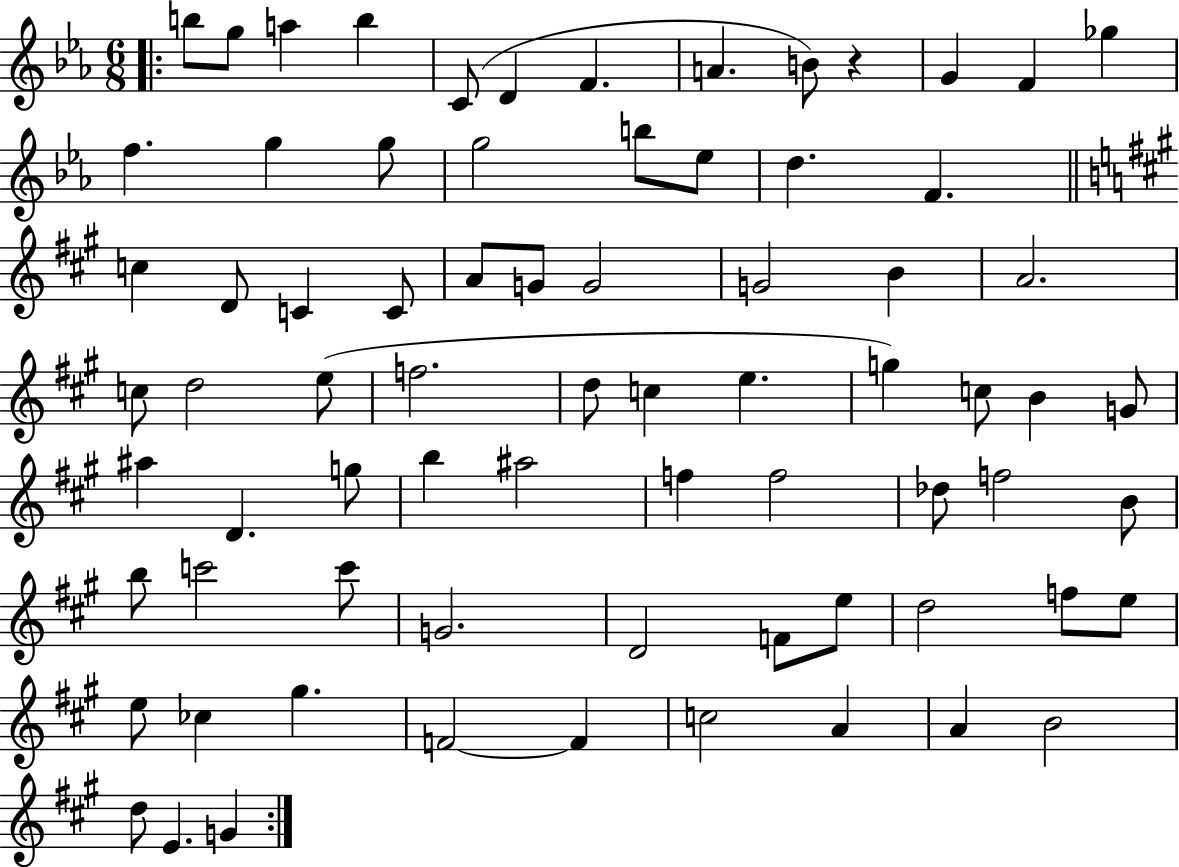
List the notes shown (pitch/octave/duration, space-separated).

B5/e G5/e A5/q B5/q C4/e D4/q F4/q. A4/q. B4/e R/q G4/q F4/q Gb5/q F5/q. G5/q G5/e G5/h B5/e Eb5/e D5/q. F4/q. C5/q D4/e C4/q C4/e A4/e G4/e G4/h G4/h B4/q A4/h. C5/e D5/h E5/e F5/h. D5/e C5/q E5/q. G5/q C5/e B4/q G4/e A#5/q D4/q. G5/e B5/q A#5/h F5/q F5/h Db5/e F5/h B4/e B5/e C6/h C6/e G4/h. D4/h F4/e E5/e D5/h F5/e E5/e E5/e Cb5/q G#5/q. F4/h F4/q C5/h A4/q A4/q B4/h D5/e E4/q. G4/q